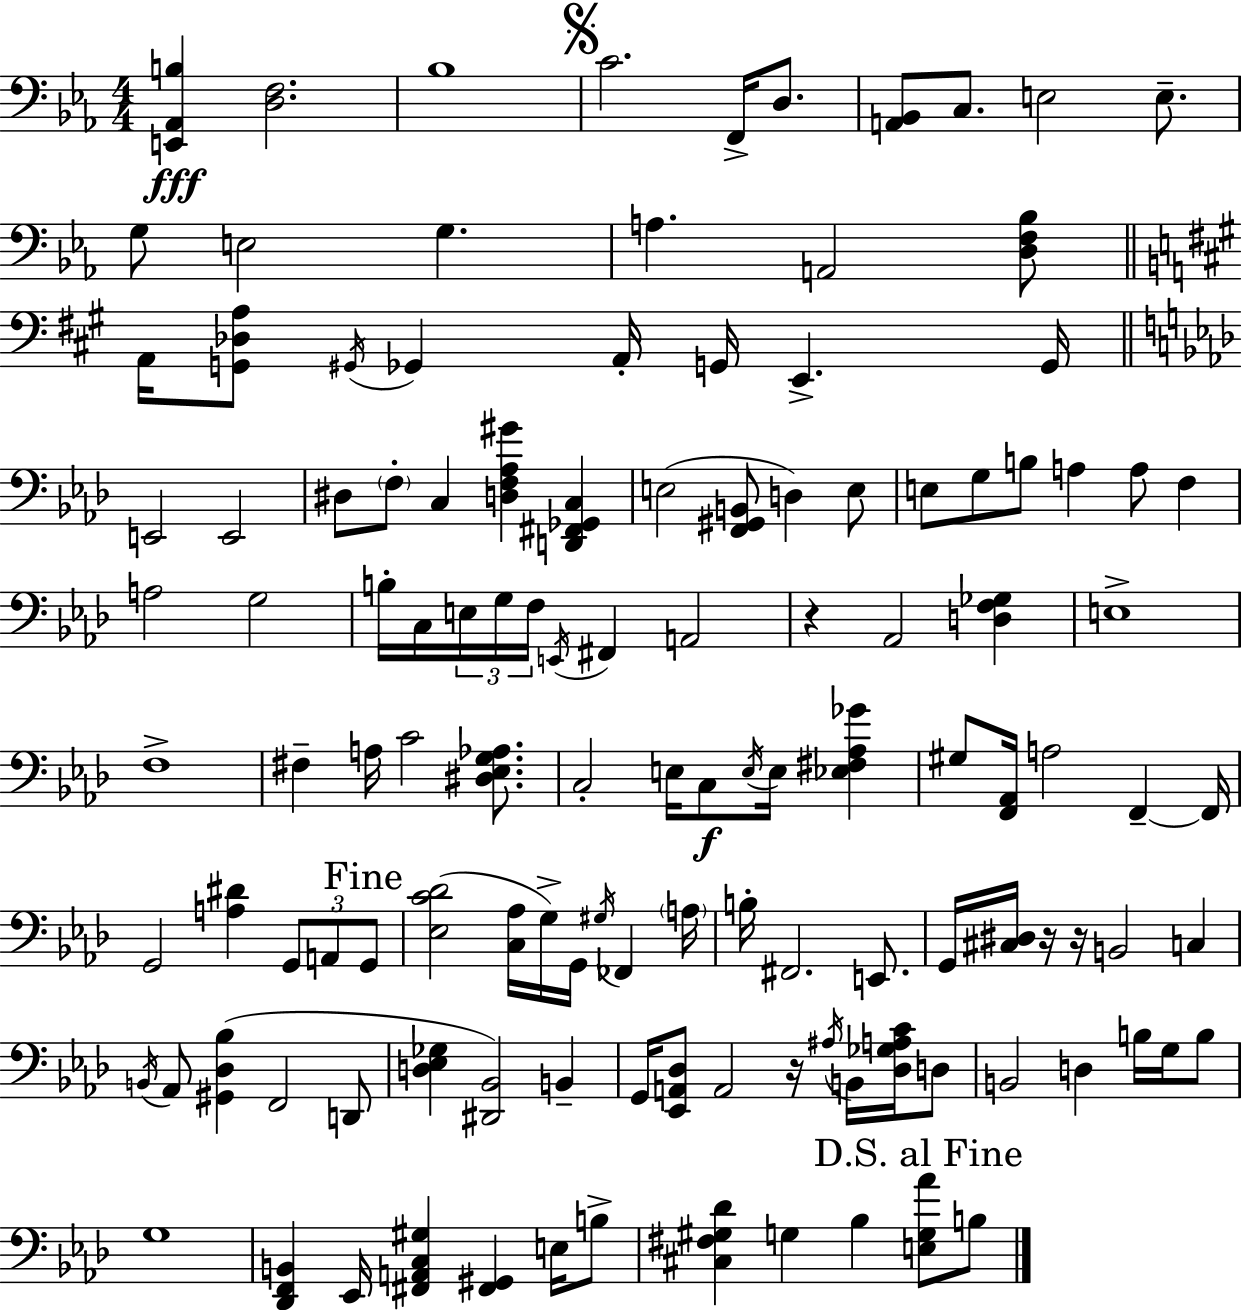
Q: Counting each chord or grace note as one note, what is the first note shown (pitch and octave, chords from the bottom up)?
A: [E2,Ab2,B3]